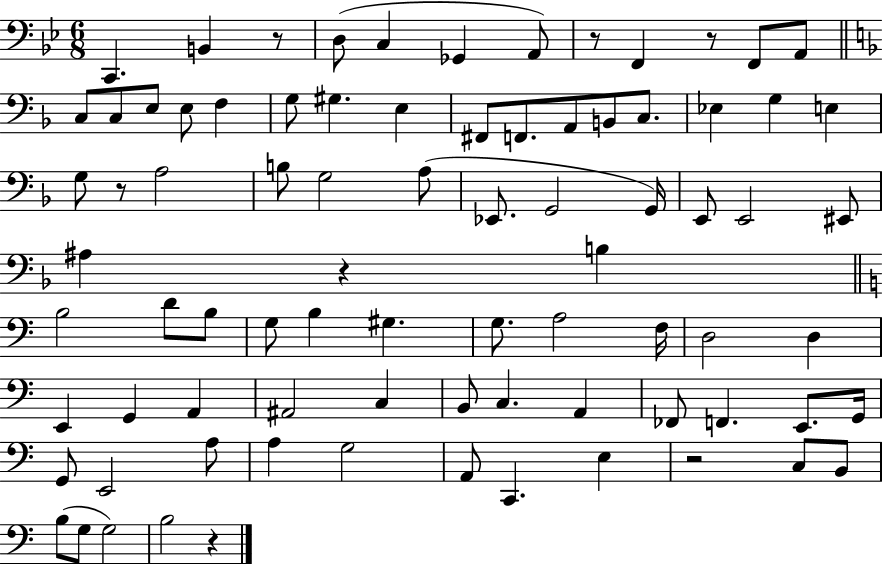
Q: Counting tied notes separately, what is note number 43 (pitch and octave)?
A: B3